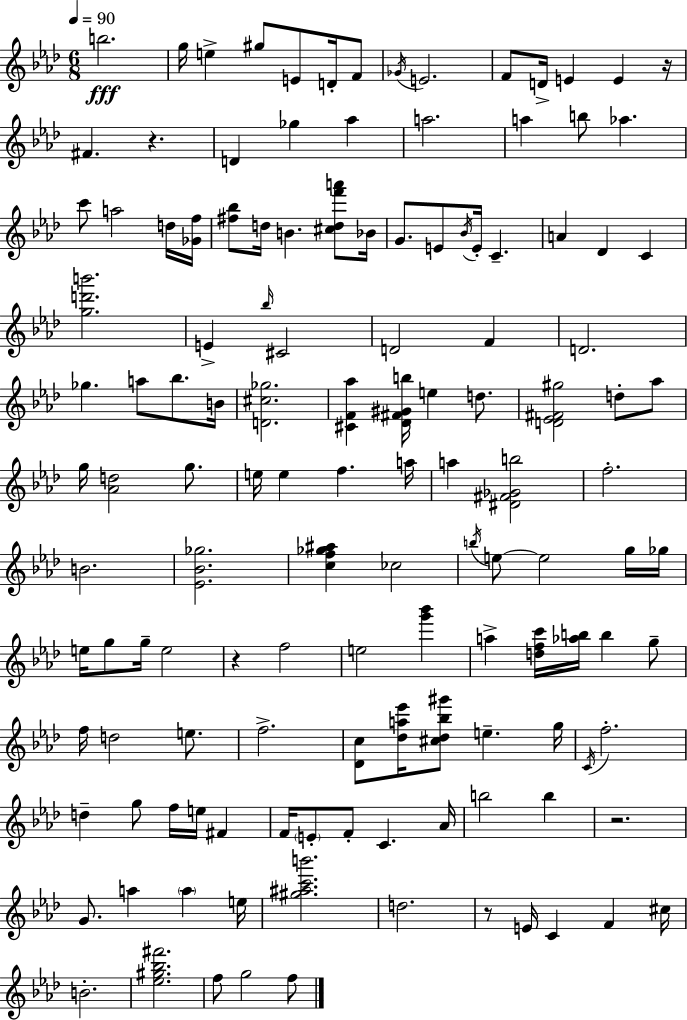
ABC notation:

X:1
T:
M:6/8
L:1/8
Q:1/4=90
K:Ab
!fff!=b6 | g/2 !accent!=e2 ^g =E .=D/2 F | {/_G/2} =E6 | F !accent!=D/2 =E2 =E2 z/2 |
^F3 z3 | =D2 _g2 a2 | =a6 | =a2 =b _a3 |
c' =a4 =d/2 [_Gf]/2 | [^fb] =d/2 =B3 [^c=d=f'=a'] _B/2 | G3/2 =E {/B/2} .=E/2 !tenuto!C3 | =A2 D2 C2 |
[g=d'=b']6 | !accent!=E2 {b/2} ^C4 | =D4 F2 | =D6 |
_g3 =a b3/2 =B/2 | [=D^c_g]6 | [^CFa]2 [D^F^G=b]/2 =e2 =d3/2 | [=DE^F^g]4 .=d a |
g/2 [A=d]4 g3/2 | =e/2 =e2 f3 =a/2 | =a2 [^D^F_G=b]4 | .f6 |
=B6 | [EB_g]6 | [cf_g^a]2 _c4 | {/=b/2} =e- =e4 g/2 _g/2 |
=e/2 g !tenuto!g/2 =e4 | z2 f4 | =e4 [g'b']2 | !accent!=a2 [=dfc']/2 [_a=b]/2 =b2 !tenuto!g |
f/2 =d4 =e3/2 | !accent!f6 | [Dc] [d=ae']/2 [^cdb^g'] !tenuto!=e3 =g/2 | {/C/2} .f6 |
!tenuto!=d2 g f/2 =e/2 ^F2 | F/2 .=E .F C3 A/2 | =b4 =b2 | z6 |
G3/2 =a2 =a2 =e/2 | [^g^ac'=b']6 | =d6 | z =E/2 C2 F2 ^c/2 |
.=B6 | [e^gb^f']6 | f g4 f |]